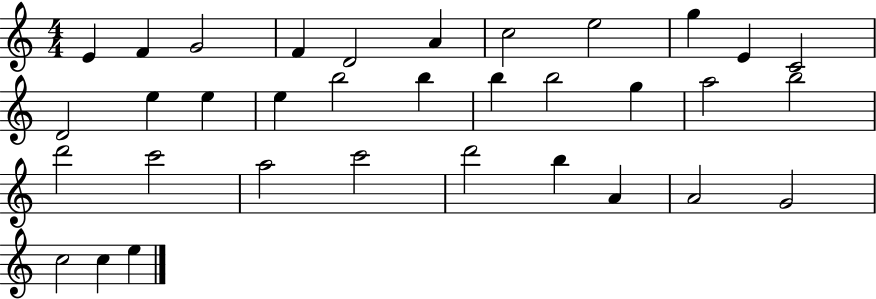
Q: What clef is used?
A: treble